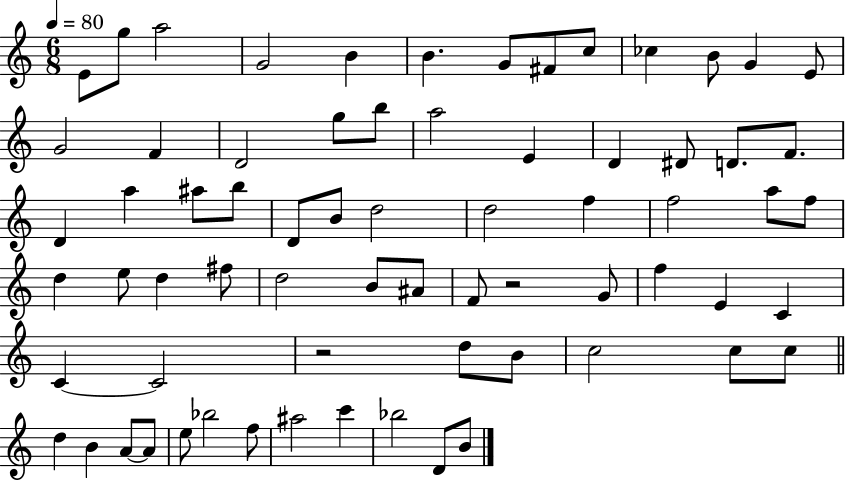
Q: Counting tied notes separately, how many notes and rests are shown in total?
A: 69